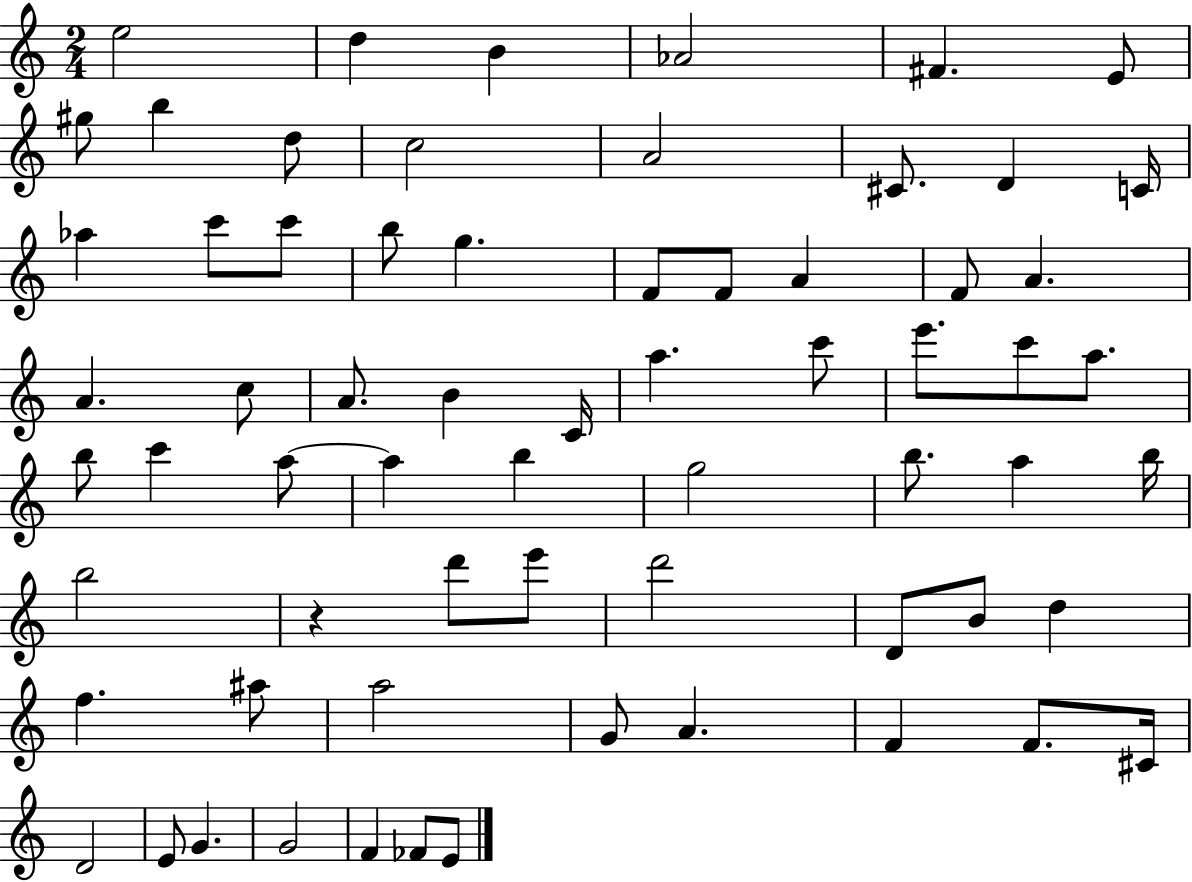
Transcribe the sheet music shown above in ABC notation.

X:1
T:
M:2/4
L:1/8
K:C
e4 | d2 B2 | _A4 | ^F3 E |
^g b2 d | c4 | A4 | ^C3/2 D2 =C/2 |
_a2 c' c' | b g3 | F F A2 | F A3 |
A3 c | A3/2 B2 C/2 | a3 c' | e'3/2 c' a3/2 |
b c'2 a- | a2 b2 | g4 | b3/2 a2 b/2 |
b4 | z2 d' e' | d'4 | D B d2 |
f3 ^a | a4 | G A3 | F2 F3/2 ^C/2 |
D4 | E G3 | G4 | F2 _F E |]